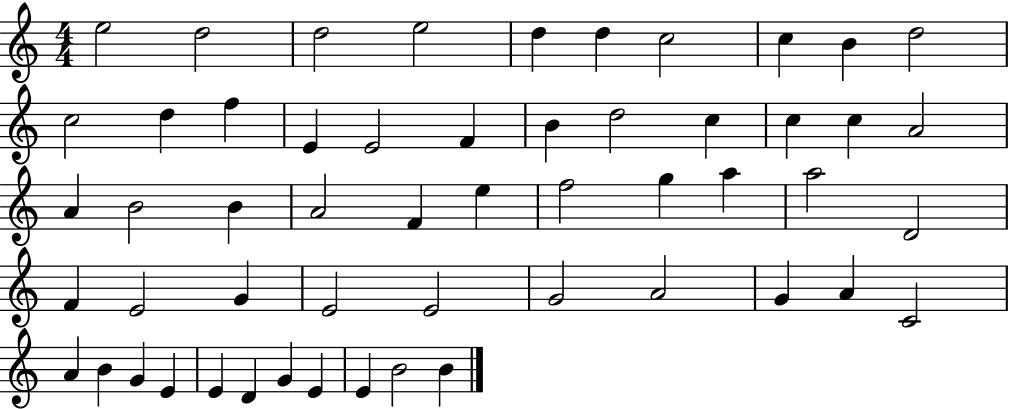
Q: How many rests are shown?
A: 0